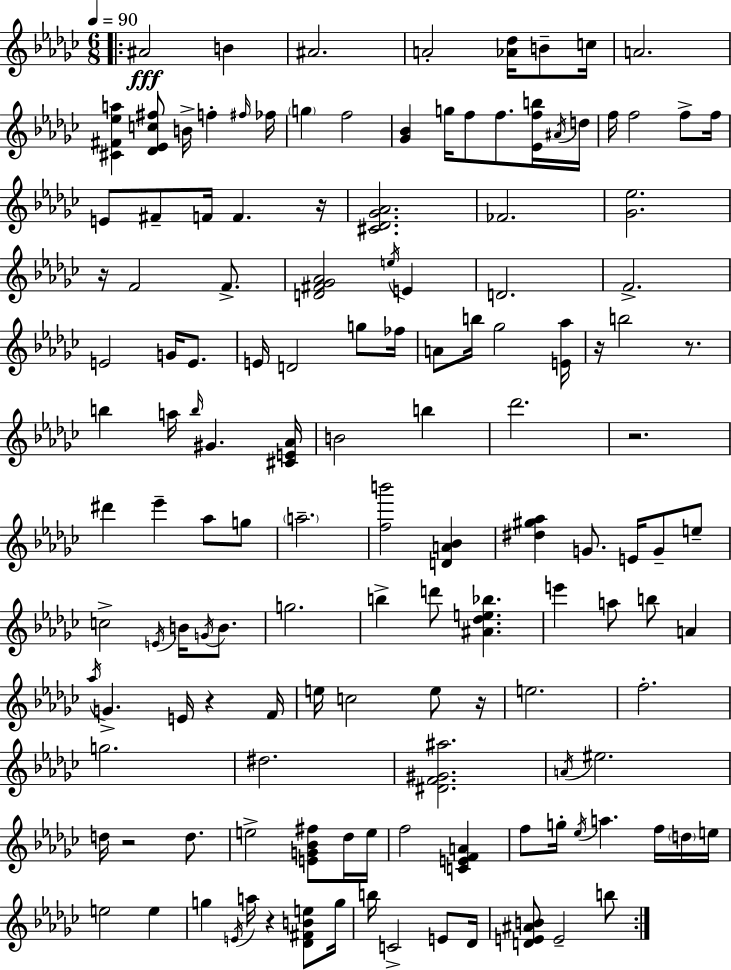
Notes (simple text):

A#4/h B4/q A#4/h. A4/h [Ab4,Db5]/s B4/e C5/s A4/h. [C#4,F#4,Eb5,A5]/q [Db4,Eb4,C5,F#5]/e B4/s F5/q {F#5/s} Fb5/s G5/q F5/h [Gb4,Bb4]/q G5/s F5/e F5/e. [Eb4,F5,B5]/s {A#4/s} D5/s F5/s F5/h F5/e F5/s E4/e F#4/e F4/s F4/q. R/s [C#4,Db4,Gb4,Ab4]/h. Fb4/h. [Gb4,Eb5]/h. R/s F4/h F4/e. [D4,F#4,Gb4,Ab4]/h {E5/s} E4/q D4/h. F4/h. E4/h G4/s E4/e. E4/s D4/h G5/e Fb5/s A4/e B5/s Gb5/h [E4,Ab5]/s R/s B5/h R/e. B5/q A5/s {B5/s} G#4/q. [C#4,E4,Ab4]/s B4/h B5/q Db6/h. R/h. D#6/q Eb6/q Ab5/e G5/e A5/h. [F5,B6]/h [D4,A4,Bb4]/q [D#5,G#5,Ab5]/q G4/e. E4/s G4/e E5/e C5/h {E4/s} B4/s {G4/s} B4/e. G5/h. B5/q D6/e [A#4,Db5,E5,Bb5]/q. E6/q A5/e B5/e A4/q {Ab5/s} G4/q. E4/s R/q F4/s E5/s C5/h E5/e R/s E5/h. F5/h. G5/h. D#5/h. [D#4,F4,G#4,A#5]/h. {A4/s} E#5/h. D5/s R/h D5/e. E5/h [E4,G4,Bb4,F#5]/e Db5/s E5/s F5/h [C4,E4,F4,A4]/q F5/e G5/s {Eb5/s} A5/q. F5/s D5/s E5/s E5/h E5/q G5/q {E4/s} A5/s R/q [Db4,F#4,B4,E5]/e G5/s B5/s C4/h E4/e Db4/s [D4,E4,A#4,B4]/e E4/h B5/e